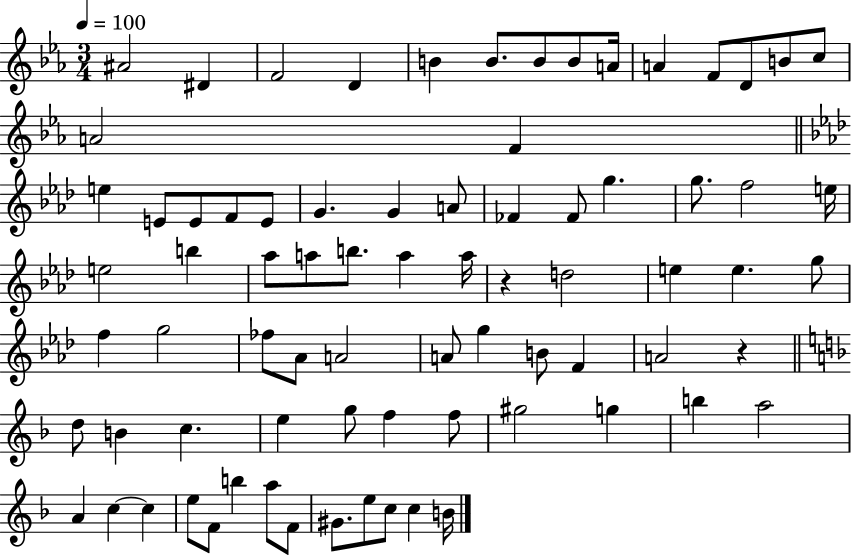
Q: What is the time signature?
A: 3/4